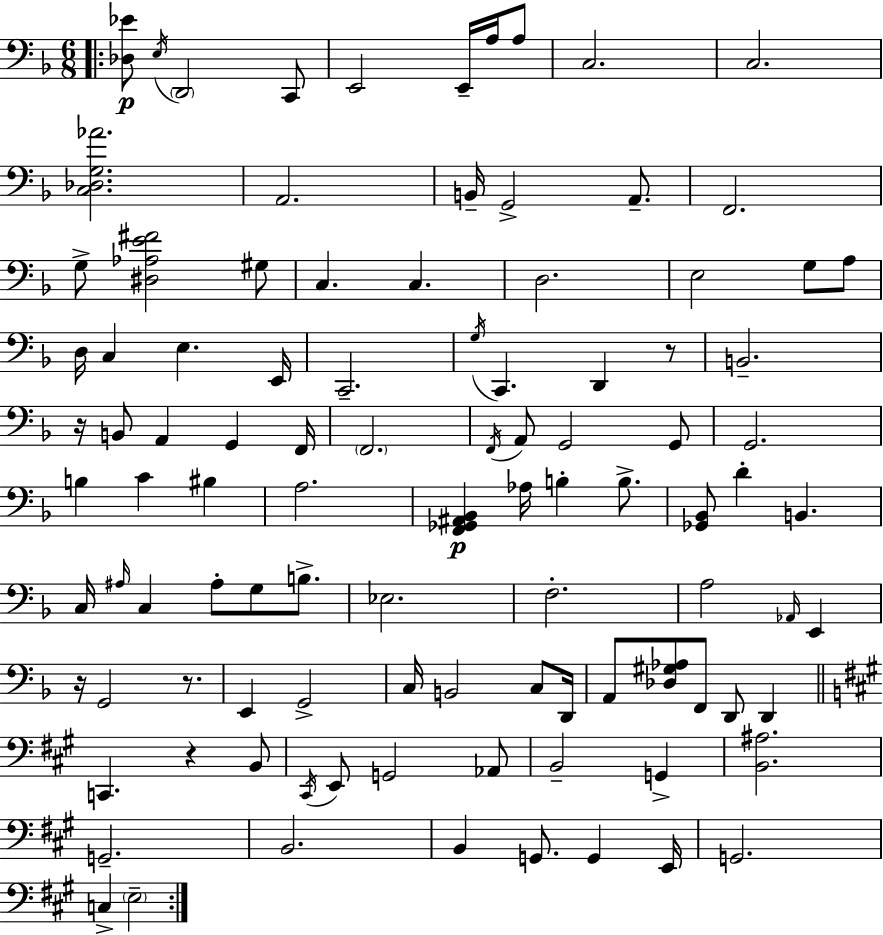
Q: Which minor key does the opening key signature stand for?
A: D minor